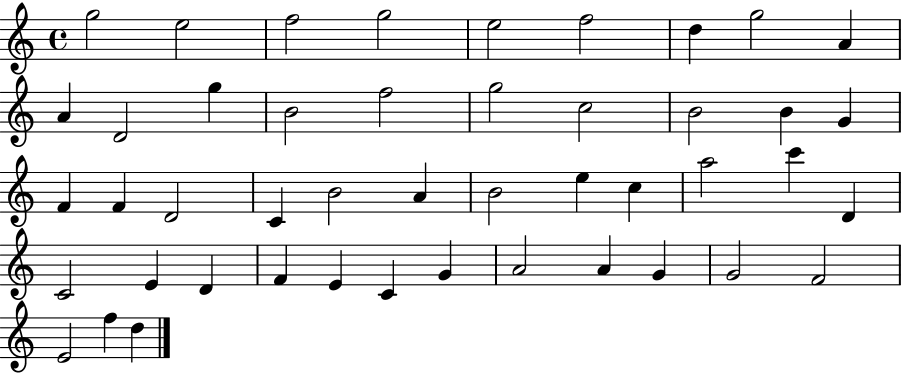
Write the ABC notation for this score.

X:1
T:
M:C
L:1/8
K:C
g4 e4 | f4 g4 | e4 f4 | d2 g4 A2 |
A2 D4 g2 | B4 f4 | g4 c4 | B4 B2 G2 |
F2 F2 D4 | C2 B4 A2 | B4 e2 c2 | a4 c'2 D2 |
C4 E2 D2 | F2 E2 C2 G2 | A4 A2 G2 | G4 F4 |
E4 f2 d2 |]